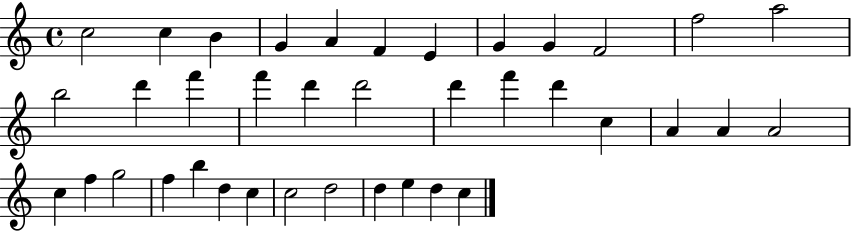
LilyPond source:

{
  \clef treble
  \time 4/4
  \defaultTimeSignature
  \key c \major
  c''2 c''4 b'4 | g'4 a'4 f'4 e'4 | g'4 g'4 f'2 | f''2 a''2 | \break b''2 d'''4 f'''4 | f'''4 d'''4 d'''2 | d'''4 f'''4 d'''4 c''4 | a'4 a'4 a'2 | \break c''4 f''4 g''2 | f''4 b''4 d''4 c''4 | c''2 d''2 | d''4 e''4 d''4 c''4 | \break \bar "|."
}